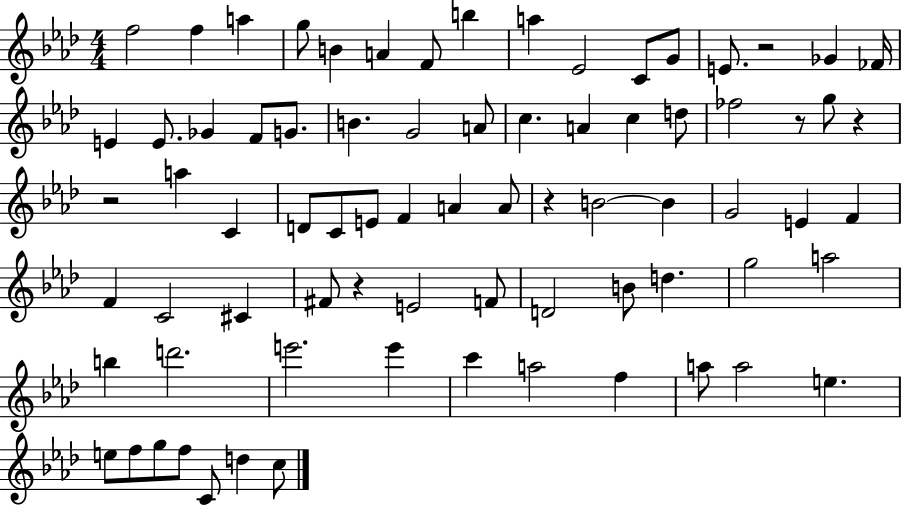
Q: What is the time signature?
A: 4/4